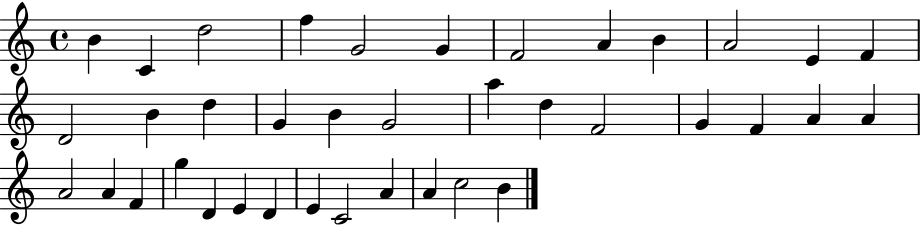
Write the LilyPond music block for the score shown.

{
  \clef treble
  \time 4/4
  \defaultTimeSignature
  \key c \major
  b'4 c'4 d''2 | f''4 g'2 g'4 | f'2 a'4 b'4 | a'2 e'4 f'4 | \break d'2 b'4 d''4 | g'4 b'4 g'2 | a''4 d''4 f'2 | g'4 f'4 a'4 a'4 | \break a'2 a'4 f'4 | g''4 d'4 e'4 d'4 | e'4 c'2 a'4 | a'4 c''2 b'4 | \break \bar "|."
}